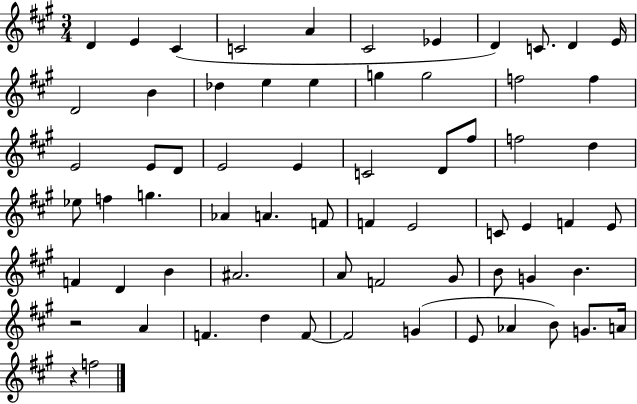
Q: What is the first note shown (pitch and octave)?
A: D4